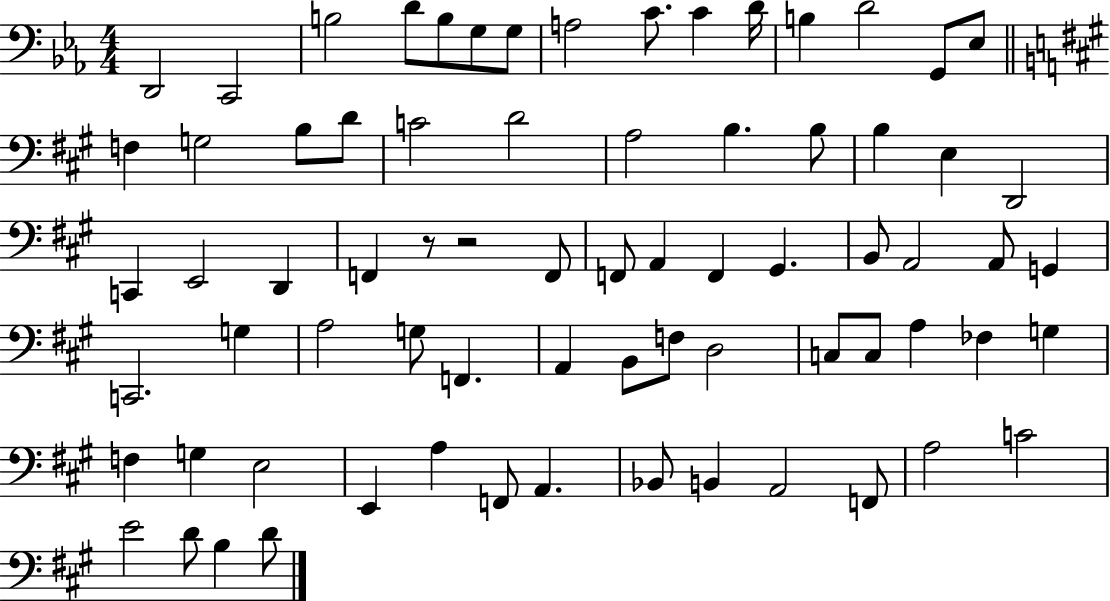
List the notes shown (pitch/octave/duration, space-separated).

D2/h C2/h B3/h D4/e B3/e G3/e G3/e A3/h C4/e. C4/q D4/s B3/q D4/h G2/e Eb3/e F3/q G3/h B3/e D4/e C4/h D4/h A3/h B3/q. B3/e B3/q E3/q D2/h C2/q E2/h D2/q F2/q R/e R/h F2/e F2/e A2/q F2/q G#2/q. B2/e A2/h A2/e G2/q C2/h. G3/q A3/h G3/e F2/q. A2/q B2/e F3/e D3/h C3/e C3/e A3/q Fb3/q G3/q F3/q G3/q E3/h E2/q A3/q F2/e A2/q. Bb2/e B2/q A2/h F2/e A3/h C4/h E4/h D4/e B3/q D4/e